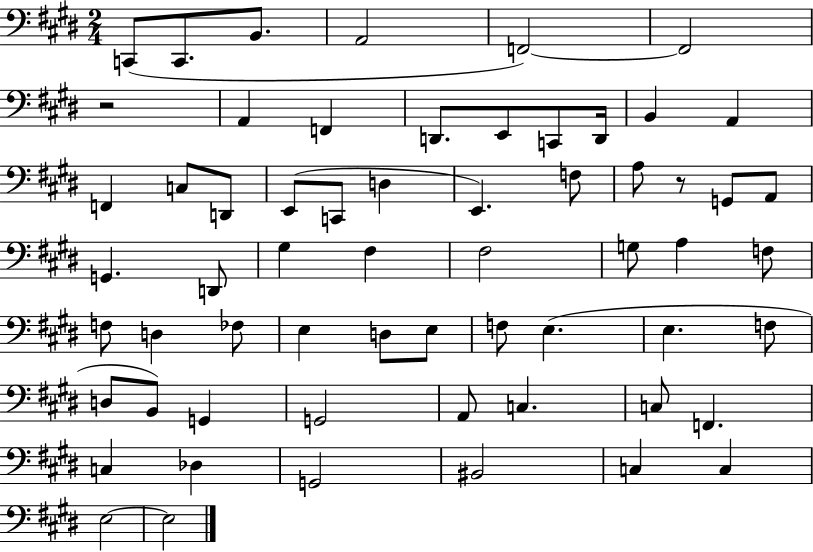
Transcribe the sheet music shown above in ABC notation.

X:1
T:
M:2/4
L:1/8
K:E clef=bass
(=C,, =C,,3/2 B,,3/2 | A,,4 | =F,,4-) | =F,,4 |
z4 | A,,2 =F,,2 | =D,,3/2 E,, =C,, =D,,/2 | B,,2 A,,2 |
=F,,2 =C, =D,, | (E,, =C,, =D,2 | E,,3) =F, | A, z =G,, A,, |
=G,,3 =D,, | G,2 F,2 | F,4 | =G, A,2 =F, |
=F, =D,2 _F, | E,2 =D, E, | =F, (E,3 | E,3 =F, |
=D, B,,) =G,,2 | =G,,4 | A,, =C,3 | =C, =F,,3 |
=C,2 _D,2 | =G,,4 | ^B,,4 | =C,2 =C,2 |
E,4- | E,4 |]